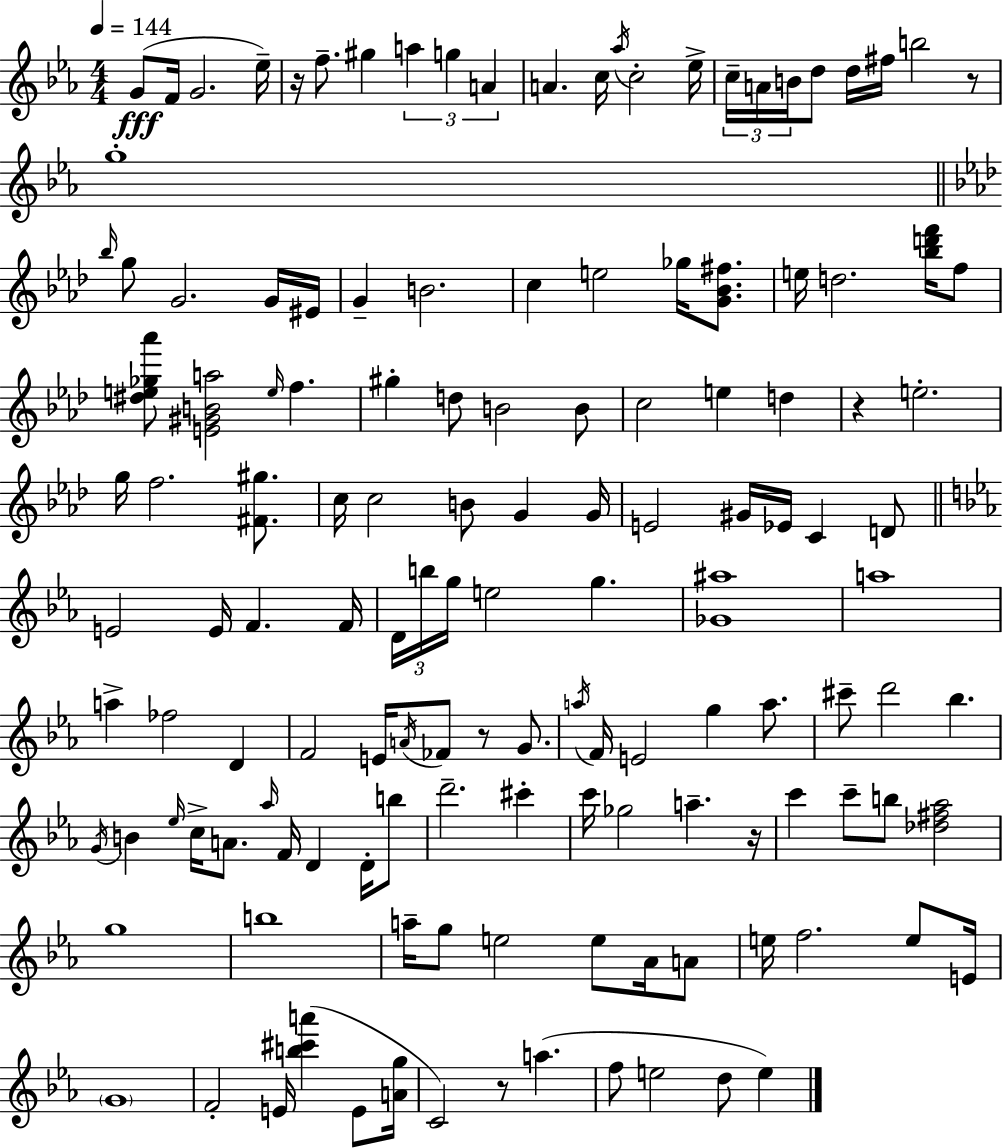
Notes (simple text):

G4/e F4/s G4/h. Eb5/s R/s F5/e. G#5/q 3(A5/q G5/q A4/q) A4/q. C5/s {Ab5/s} C5/h Eb5/s 3(C5/s A4/s B4/s) D5/e D5/s F#5/s B5/h R/e G5/w {Bb5/s} G5/e G4/h. G4/s E#4/s G4/q B4/h. C5/q E5/h Gb5/s [G4,Bb4,F#5]/e. E5/s D5/h. [Bb5,D6,F6]/s F5/e [D#5,E5,Gb5,Ab6]/e [E4,G#4,B4,A5]/h {E5/s} F5/q. G#5/q D5/e B4/h B4/e C5/h E5/q D5/q R/q E5/h. G5/s F5/h. [F#4,G#5]/e. C5/s C5/h B4/e G4/q G4/s E4/h G#4/s Eb4/s C4/q D4/e E4/h E4/s F4/q. F4/s 3(D4/s B5/s G5/s) E5/h G5/q. [Gb4,A#5]/w A5/w A5/q Fb5/h D4/q F4/h E4/s {A4/s} Fb4/e R/e G4/e. {A5/s} F4/s E4/h G5/q A5/e. C#6/e D6/h Bb5/q. {G4/s} B4/q {Eb5/s} C5/s A4/e. {Ab5/s} F4/s D4/q D4/s B5/e D6/h. C#6/q C6/s Gb5/h A5/q. R/s C6/q C6/e B5/e [Db5,F#5,Ab5]/h G5/w B5/w A5/s G5/e E5/h E5/e Ab4/s A4/e E5/s F5/h. E5/e E4/s G4/w F4/h E4/s [B5,C#6,A6]/q E4/e [A4,G5]/s C4/h R/e A5/q. F5/e E5/h D5/e E5/q